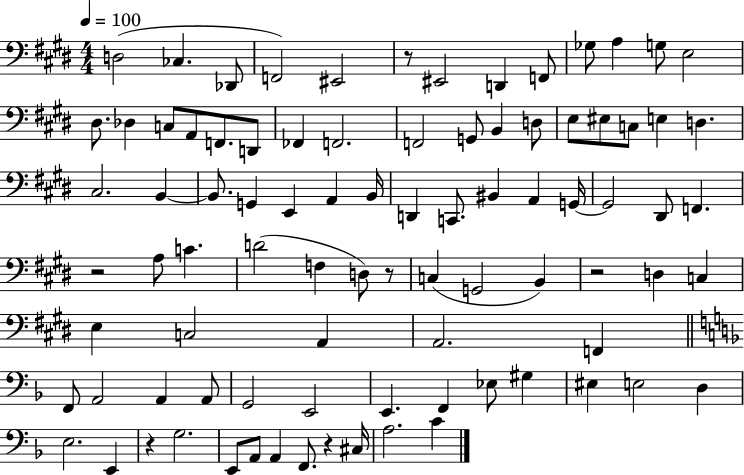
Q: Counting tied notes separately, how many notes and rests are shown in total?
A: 88